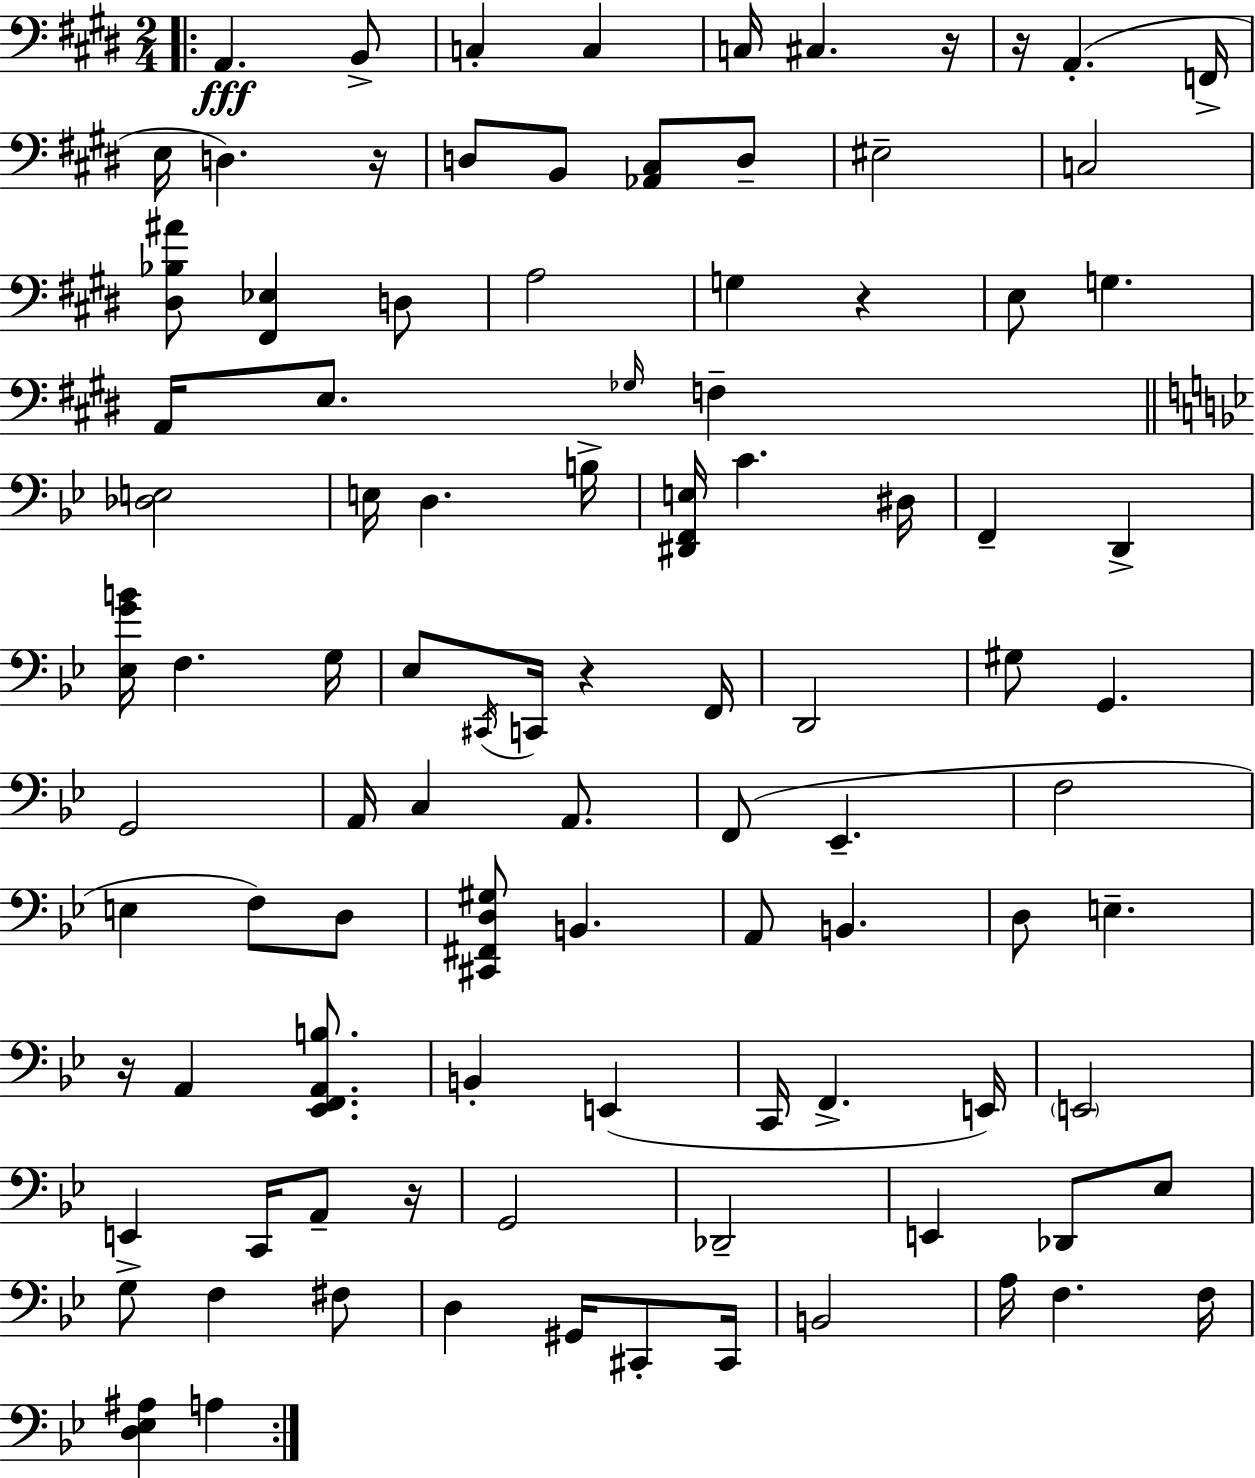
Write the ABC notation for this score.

X:1
T:
M:2/4
L:1/8
K:E clef=bass
|: !fff!A,,3 !accent!B,, | .=C,2 =C,2 | =C,/2 ^C,3 z/2 | z/2 (.A,,3 !accent!=F,,/2 |
E,/2 =D,3) z/2 | =D, B,, [_A,,C,] !tenuto!=D, | !tenuto!^E,4 | =C,4 |
[D,_B,^A] [F,,_E,]2 =D, | A,4 | =G,2 z2 | E, =G,3 |
A,,/2 E,3/2 {_G,/2} !tenuto!=F,2 ||
K:Gm clef=bass
[_D,=E,]4 | =E,/2 D,3 !accent!=B,/2 | [^D,,F,,=E,]/2 C3 ^D,/2 | !tenuto!F,,2 !accent!D,,2 |
[E,G=B]/2 F,3 G,/2 | E, {/^C,,/2} =C,,/2 z2 F,,/2 | D,,4 | ^G, =G,,3 |
G,,4 | A,,/2 C,2 A,,3/2 | (F,, !tenuto!E,,3 | F,4 |
=E,2 F,) D, | [^C,,^F,,D,^G,] =B,,3 | A,, =B,,3 | D, !tenuto!=E,3 |
z/2 A,,2 [E,,F,,A,,=B,]3/2 | .=B,,2 (=E,,2 | C,,/2 !accent!F,,3 =E,,/2) | =E,,4 |
!accent!=E,,2 C,,/2 !tenuto!A,, z/2 | G,,4 | !tenuto!_D,,4 | =E,,2 _D,, _E, |
G, F,2 ^F, | D,2 ^G,,/2 .^C,, ^C,,/2 | =B,,4 | A,/2 F,3 F,/2 |
[D,E,^A,]2 =A,2 :|